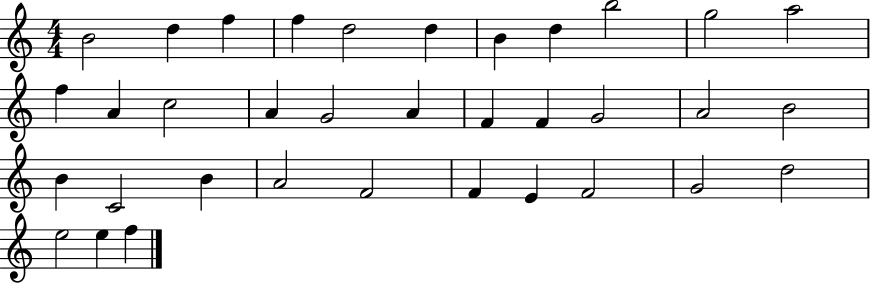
B4/h D5/q F5/q F5/q D5/h D5/q B4/q D5/q B5/h G5/h A5/h F5/q A4/q C5/h A4/q G4/h A4/q F4/q F4/q G4/h A4/h B4/h B4/q C4/h B4/q A4/h F4/h F4/q E4/q F4/h G4/h D5/h E5/h E5/q F5/q